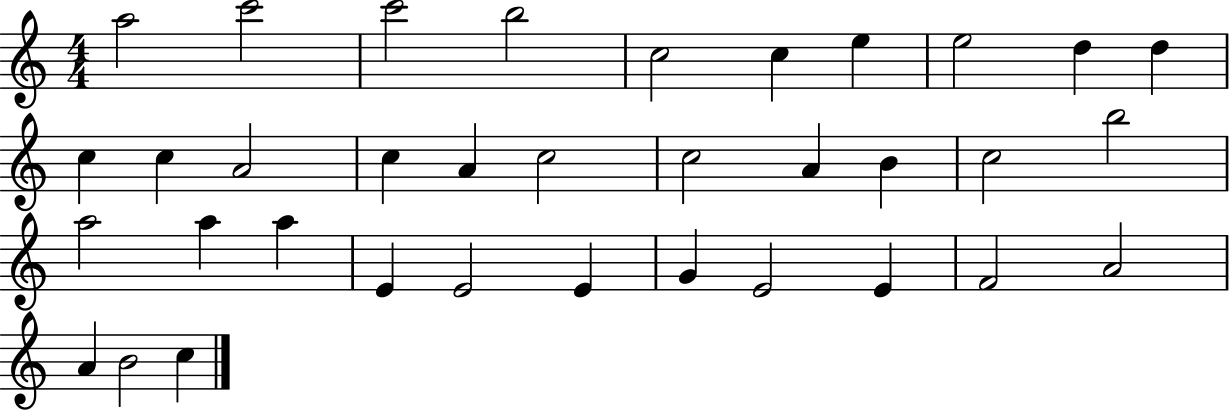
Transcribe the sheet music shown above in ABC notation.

X:1
T:
M:4/4
L:1/8
K:C
a4 c'4 | c'4 b4 | c4 c2 e2 | e4 d2 d2 |
c2 c2 A4 | c2 A2 c4 | c4 A2 B2 | c4 b4 |
a4 a2 a2 | E2 E4 E2 | G2 E4 E2 | F4 A4 |
A2 B4 c2 |]